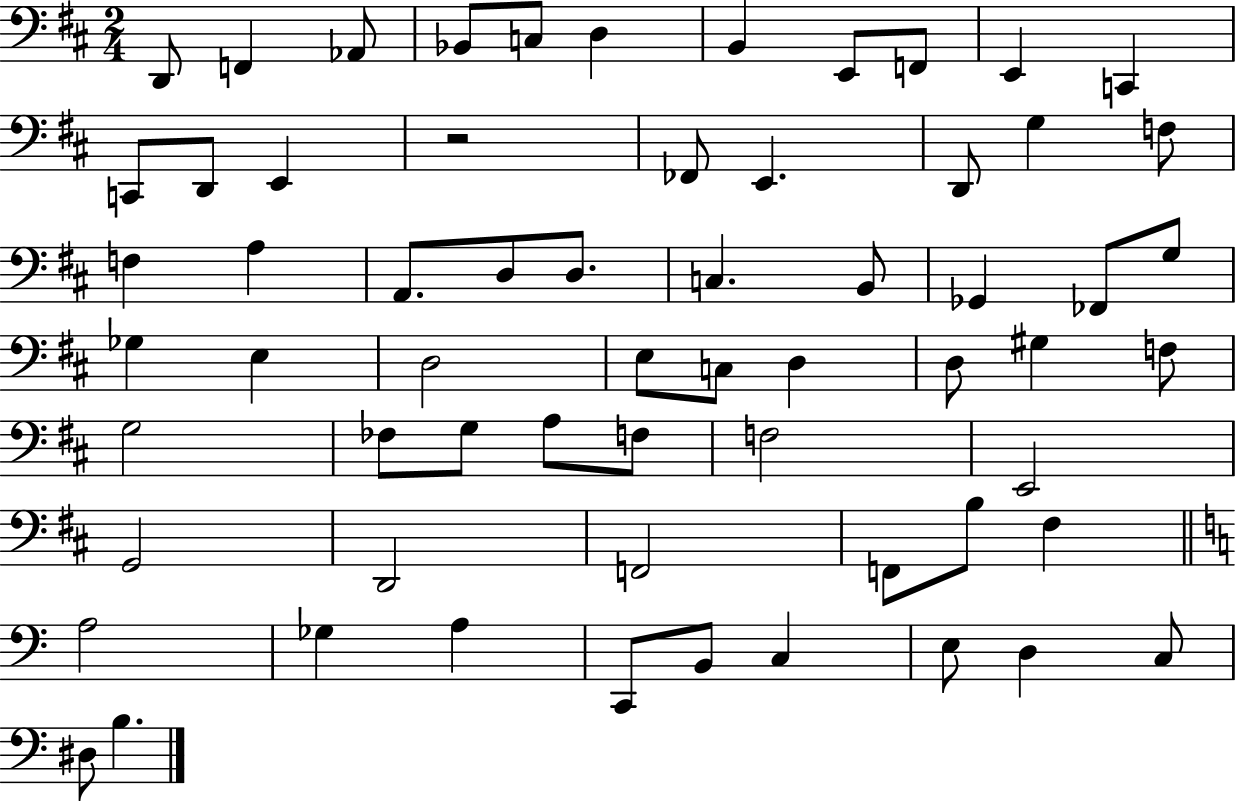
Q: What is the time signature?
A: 2/4